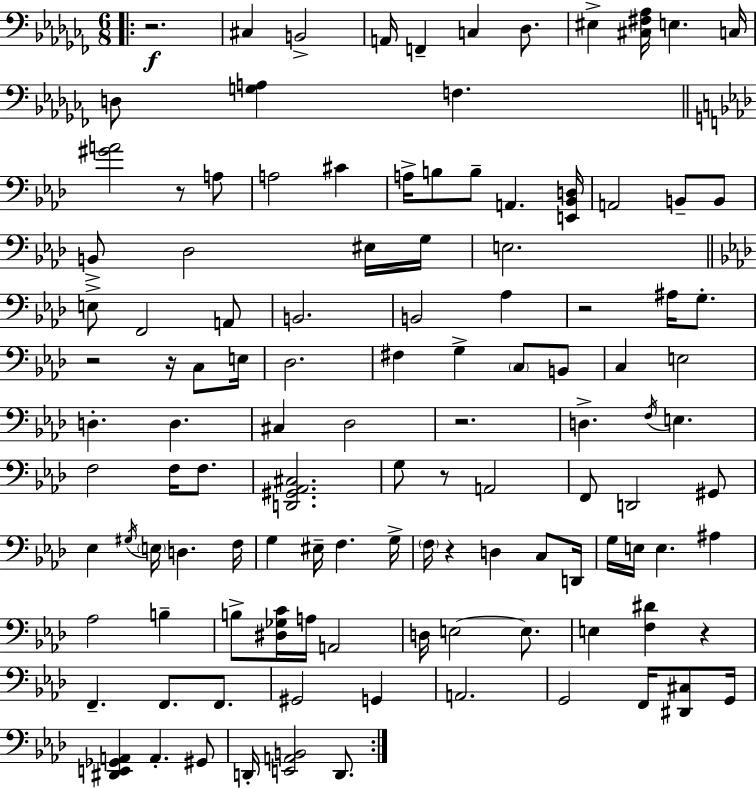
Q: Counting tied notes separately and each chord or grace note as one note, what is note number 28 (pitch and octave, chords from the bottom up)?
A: E#3